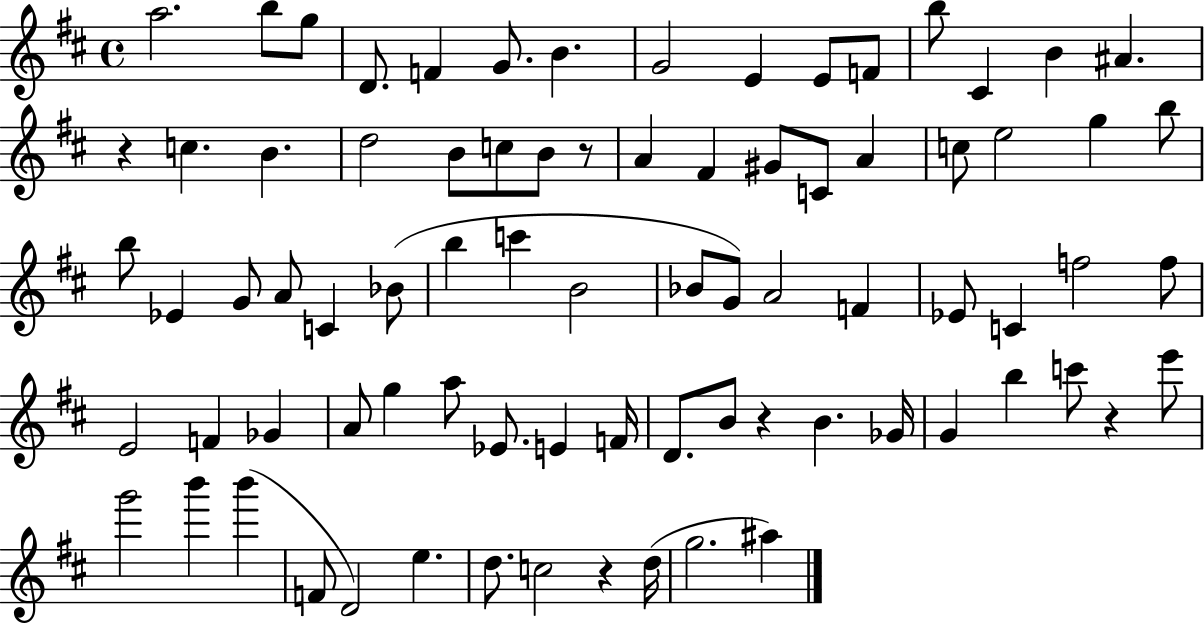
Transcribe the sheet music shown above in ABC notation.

X:1
T:
M:C
L:1/8
K:D
a6 b g | D3/2 =F2 G3/2 B3 | G4 E2 E =F | b C2 B2 ^A3 |
z2 =c3 B3 | d4 B =c B z | A2 F2 ^G =C A2 | =c e4 g2 b |
b _E2 G A =C2 (_B | b2 =c'2 B4 | _B G) A4 =F2 | _E =C2 =f4 =f |
E4 =F2 _G2 | A g2 a _E3/2 =E2 =F/2 | D3/2 B z2 B3 _G/2 | G2 b2 =c' z2 e' |
g'4 b'2 (b'2 | =F D4) e3 | d3/2 =c4 z2 (d/2 | g6 ^a2) |]